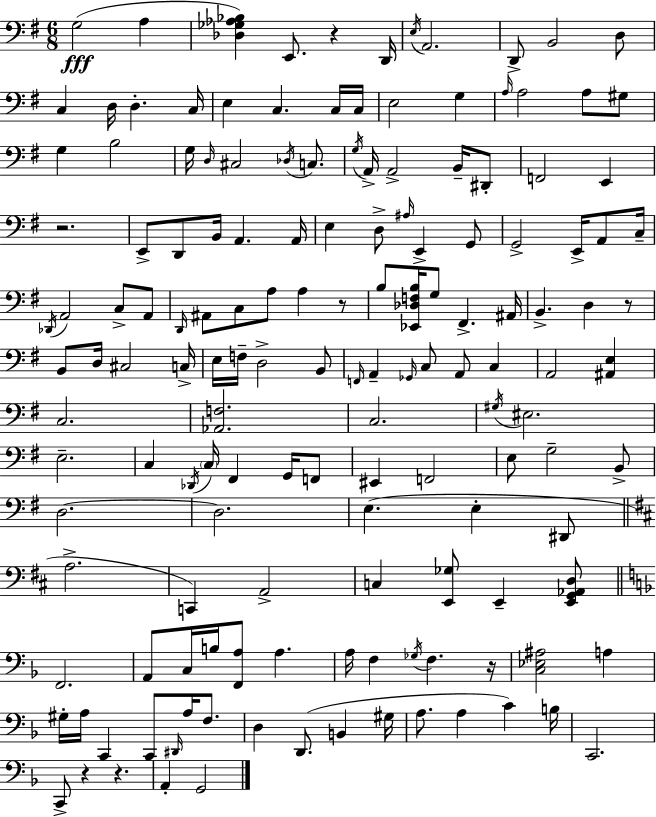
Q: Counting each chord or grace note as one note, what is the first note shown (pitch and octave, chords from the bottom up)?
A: G3